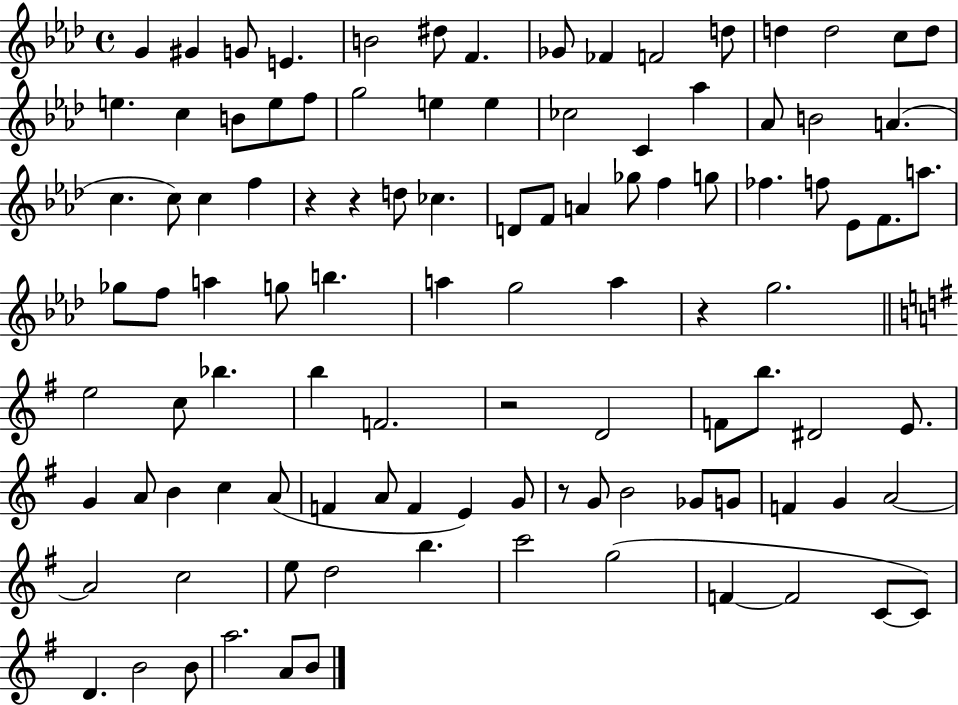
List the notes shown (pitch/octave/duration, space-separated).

G4/q G#4/q G4/e E4/q. B4/h D#5/e F4/q. Gb4/e Fb4/q F4/h D5/e D5/q D5/h C5/e D5/e E5/q. C5/q B4/e E5/e F5/e G5/h E5/q E5/q Cb5/h C4/q Ab5/q Ab4/e B4/h A4/q. C5/q. C5/e C5/q F5/q R/q R/q D5/e Cb5/q. D4/e F4/e A4/q Gb5/e F5/q G5/e Fb5/q. F5/e Eb4/e F4/e. A5/e. Gb5/e F5/e A5/q G5/e B5/q. A5/q G5/h A5/q R/q G5/h. E5/h C5/e Bb5/q. B5/q F4/h. R/h D4/h F4/e B5/e. D#4/h E4/e. G4/q A4/e B4/q C5/q A4/e F4/q A4/e F4/q E4/q G4/e R/e G4/e B4/h Gb4/e G4/e F4/q G4/q A4/h A4/h C5/h E5/e D5/h B5/q. C6/h G5/h F4/q F4/h C4/e C4/e D4/q. B4/h B4/e A5/h. A4/e B4/e